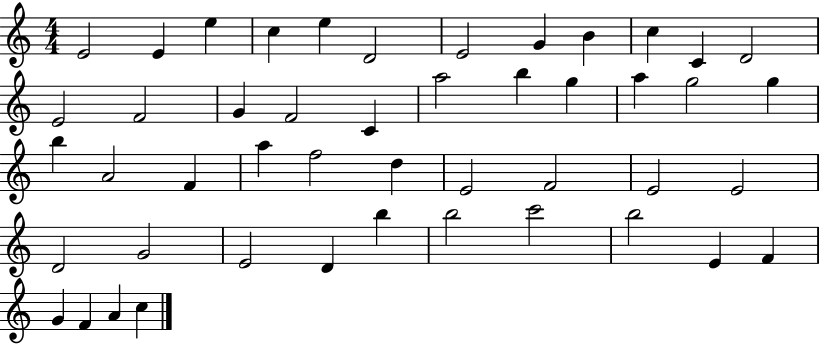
{
  \clef treble
  \numericTimeSignature
  \time 4/4
  \key c \major
  e'2 e'4 e''4 | c''4 e''4 d'2 | e'2 g'4 b'4 | c''4 c'4 d'2 | \break e'2 f'2 | g'4 f'2 c'4 | a''2 b''4 g''4 | a''4 g''2 g''4 | \break b''4 a'2 f'4 | a''4 f''2 d''4 | e'2 f'2 | e'2 e'2 | \break d'2 g'2 | e'2 d'4 b''4 | b''2 c'''2 | b''2 e'4 f'4 | \break g'4 f'4 a'4 c''4 | \bar "|."
}